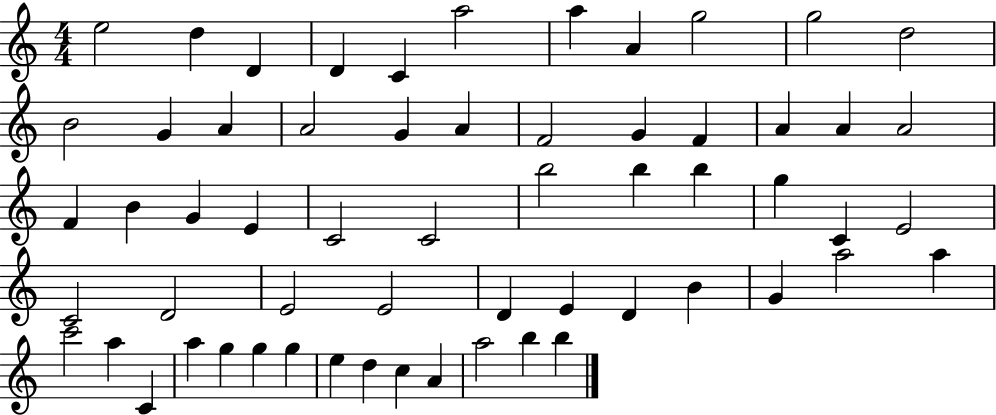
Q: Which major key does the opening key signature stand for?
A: C major